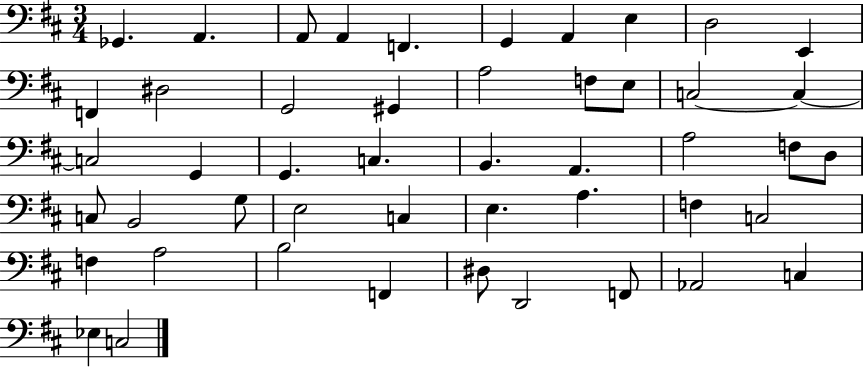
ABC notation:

X:1
T:
M:3/4
L:1/8
K:D clef=bass
_G,,3 A,,3 | A,, A,,2 =F,,3 | G,,2 A,,2 E,2 | D,4 E,,2 |
=F,,2 ^D,4 | G,,4 ^G,,2 | A,4 =F, E, | =C,4- =C,2- |
=C,4 G,,2 | G,,3 =C,3 | B,,3 A,,3 | A,4 =F, D, |
=C, B,,4 G, | E,4 =C,2 | E,3 A,3 | =F,2 =C,4 |
=F,2 A,4 | B,4 =F,,2 | ^D, =D,,4 =F,, | _A,,4 =C,2 |
_E,2 =C,4 |]